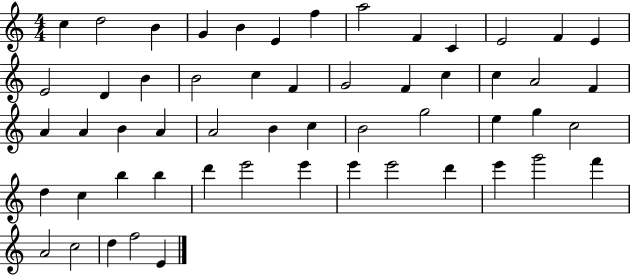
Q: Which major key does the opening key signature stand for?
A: C major